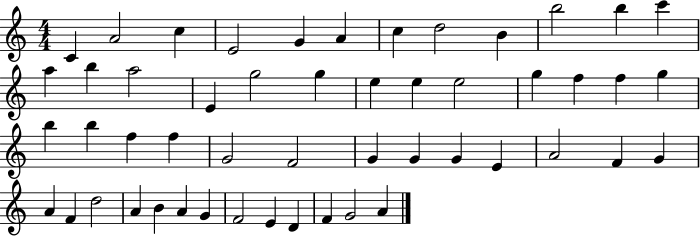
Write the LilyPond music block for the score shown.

{
  \clef treble
  \numericTimeSignature
  \time 4/4
  \key c \major
  c'4 a'2 c''4 | e'2 g'4 a'4 | c''4 d''2 b'4 | b''2 b''4 c'''4 | \break a''4 b''4 a''2 | e'4 g''2 g''4 | e''4 e''4 e''2 | g''4 f''4 f''4 g''4 | \break b''4 b''4 f''4 f''4 | g'2 f'2 | g'4 g'4 g'4 e'4 | a'2 f'4 g'4 | \break a'4 f'4 d''2 | a'4 b'4 a'4 g'4 | f'2 e'4 d'4 | f'4 g'2 a'4 | \break \bar "|."
}